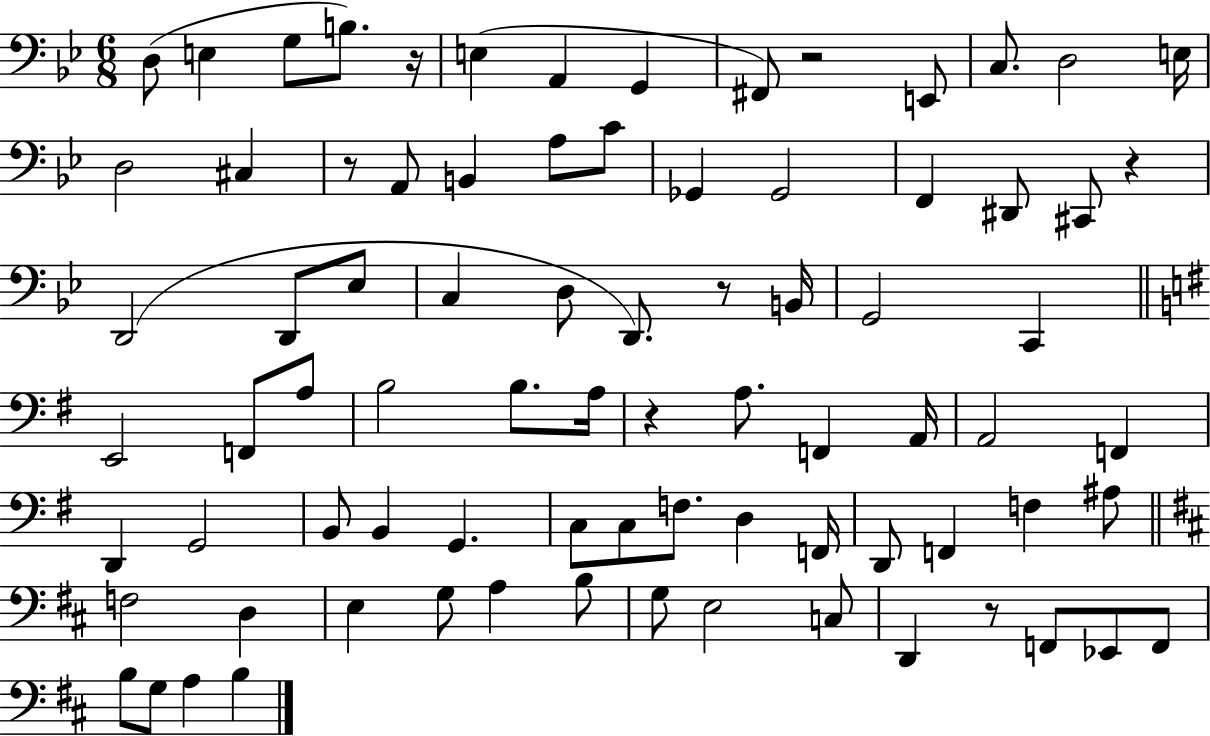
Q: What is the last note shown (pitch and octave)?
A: B3